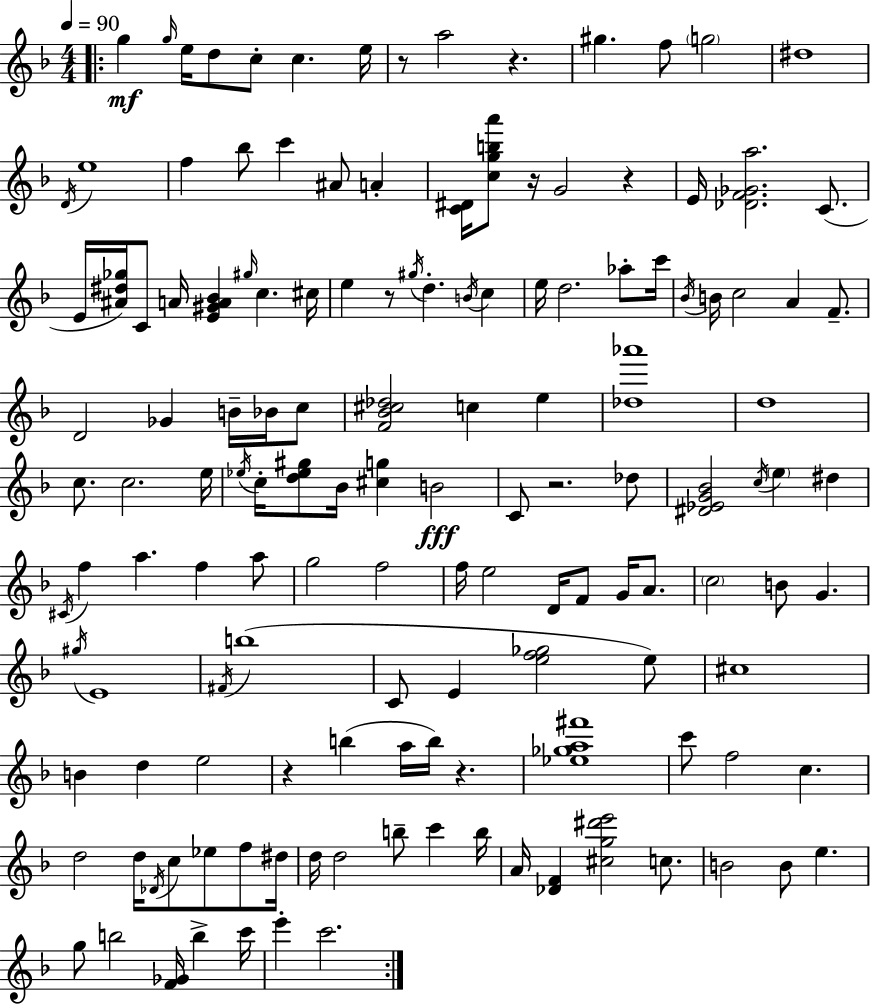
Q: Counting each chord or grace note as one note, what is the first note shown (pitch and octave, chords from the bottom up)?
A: G5